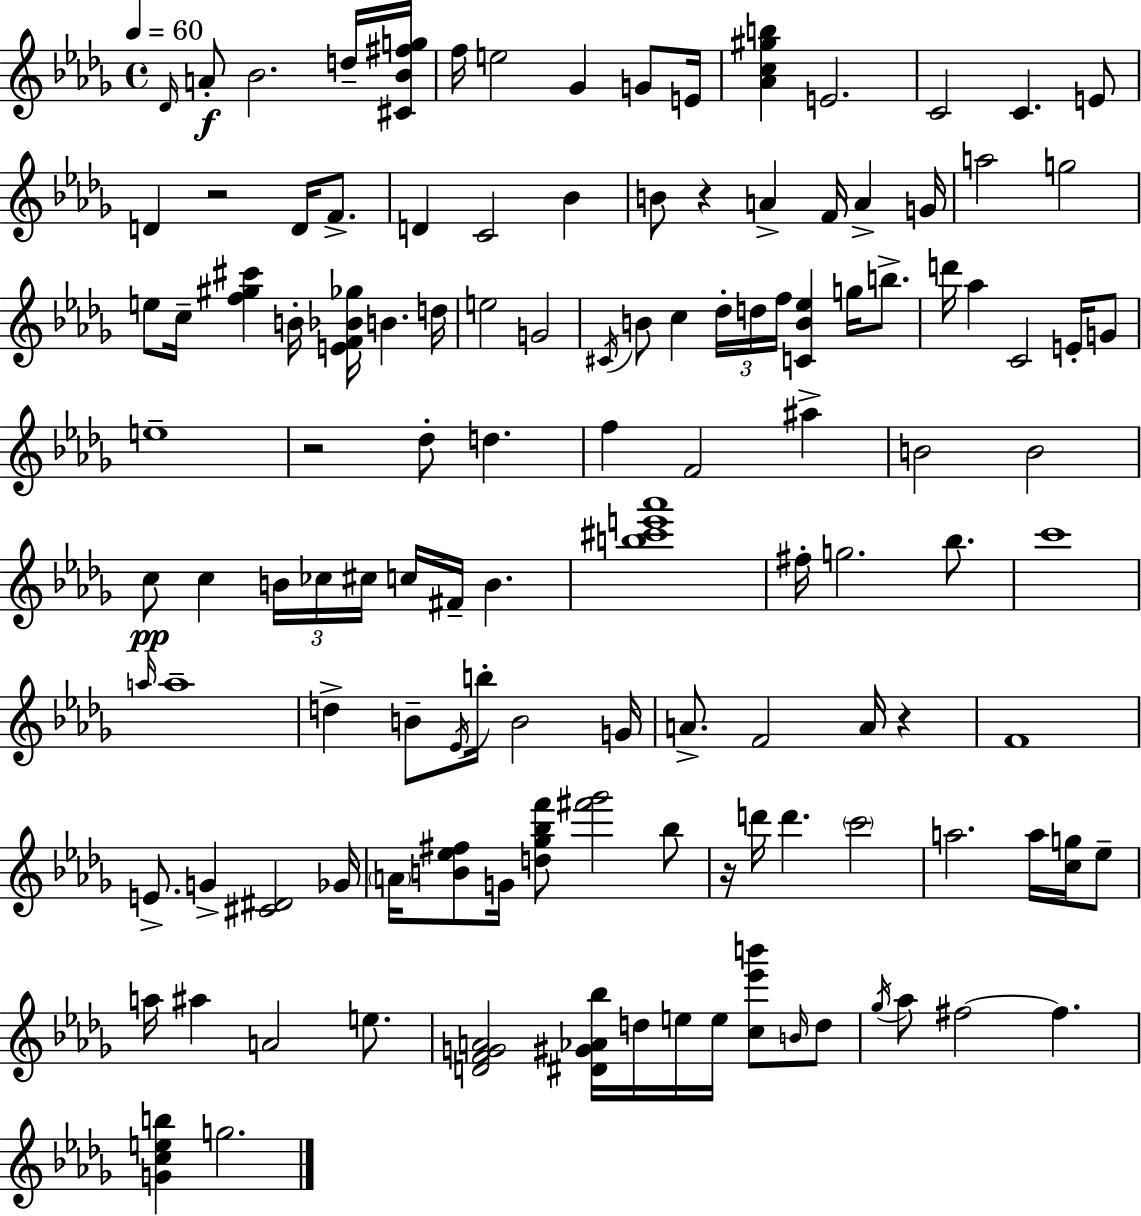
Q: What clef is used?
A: treble